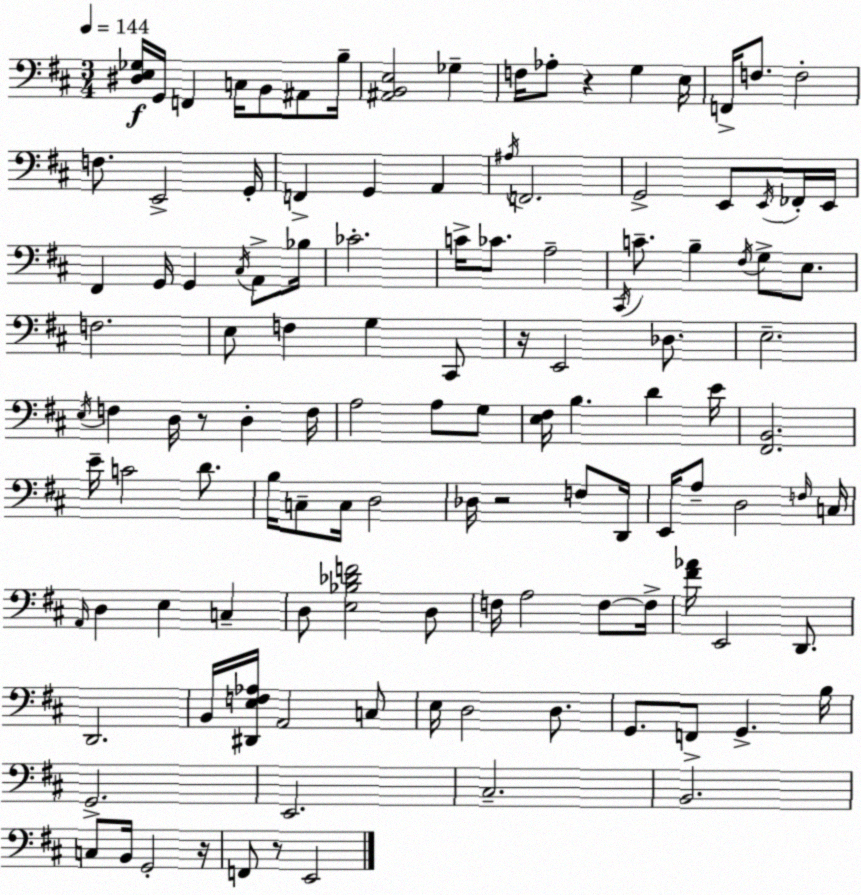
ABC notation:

X:1
T:
M:3/4
L:1/8
Q:1/4=144
K:D clef=bass
!f![^D,E,_G,]/2 =G,,/2 =F,,2 =C,/2 B,, ^A,, !tenuto!B,/2 | [^A,,B,,E,]4 !tenuto!_G,2 | =F,/2 ._A, z2 G,2 E,/2 | !accent!=F,,/2 =F,3/2 .=F,4 |
=F,3/2 !accent!E,,4 .G,,/2 | !accent!=F,,2 G,,2 A,,2 | {/^A,/2} =F,,6 | !accent!G,,4 E,, {/E,,/2} ._F,,/2 E,,/2 |
F,,2 G,,/2 G,,2 {/C,/2} !accent!A,, _B,/2 | ._C6 | !accent!=C/2 _C3/2 !tenuto!A,4 | {/C,,/2} !tenuto!=C3/2 !tenuto!B,2 {/F,/2} !accent!G, E,3/2 |
=F,6 | E, =F,2 G,2 C,, | z/2 E,,4 _D,3/2 | !tenuto!E,6 |
{/E,/2} =F,2 D,/2 z .D,2 =F,/2 | A,4 A, G, | [E,F,]/2 B,3 D2 E/2 | [F,,B,,]6 |
!tenuto!E/2 =C4 D3/2 | B,/2 !tenuto!=C, =C,/2 D,4 | _D,/2 z4 =F, =D,,/2 | E,,/2 !tenuto!A, D,4 {=F,/2} =C,/2 |
{A,,/2} D,2 E,2 !tenuto!=C,2 | D, [E,_B,_D=F]4 =D, | =F,/2 A,4 =F,- !accent!=F,/2 | [F_A]/2 E,,4 D,,3/2 |
D,,6 | B,,/2 [^D,,E,=F,_A,]/2 =A,,4 =C, | E,/2 D,4 D,3/2 | G,,3/2 !accent!=F,, !accent!G,,3 B,/2 |
!accent!G,,6 | E,,6 | !tenuto!C,6 | B,,6 |
=C, B,,/2 .G,,4 z/2 | =F,, z E,,4 |]